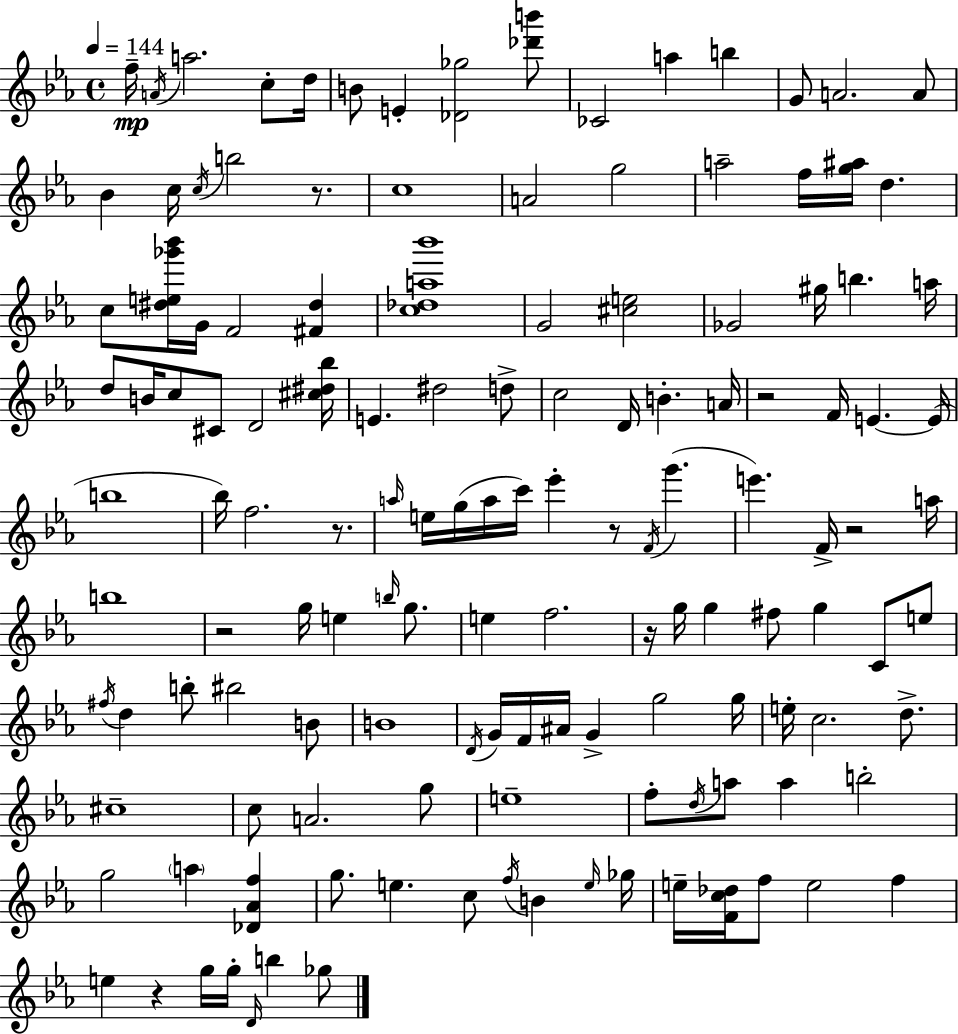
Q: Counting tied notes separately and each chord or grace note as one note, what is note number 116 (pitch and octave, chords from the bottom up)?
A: E5